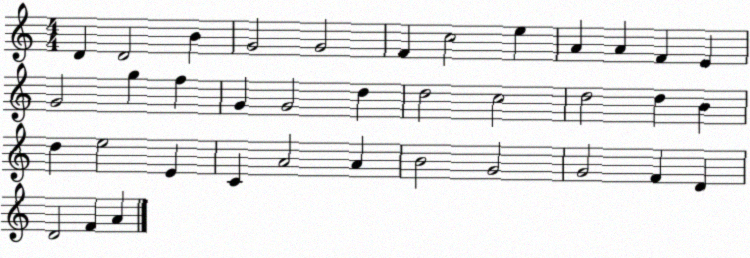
X:1
T:
M:4/4
L:1/8
K:C
D2 D4 B2 | G4 G4 | F2 c4 e2 | A2 A2 F2 E2 |
G4 g2 f2 | G2 G4 d2 | d4 c4 | d4 d2 B2 |
d2 e4 E2 | C2 A4 A2 | B4 G4 | G4 F2 D2 |
D4 F2 A2 |]